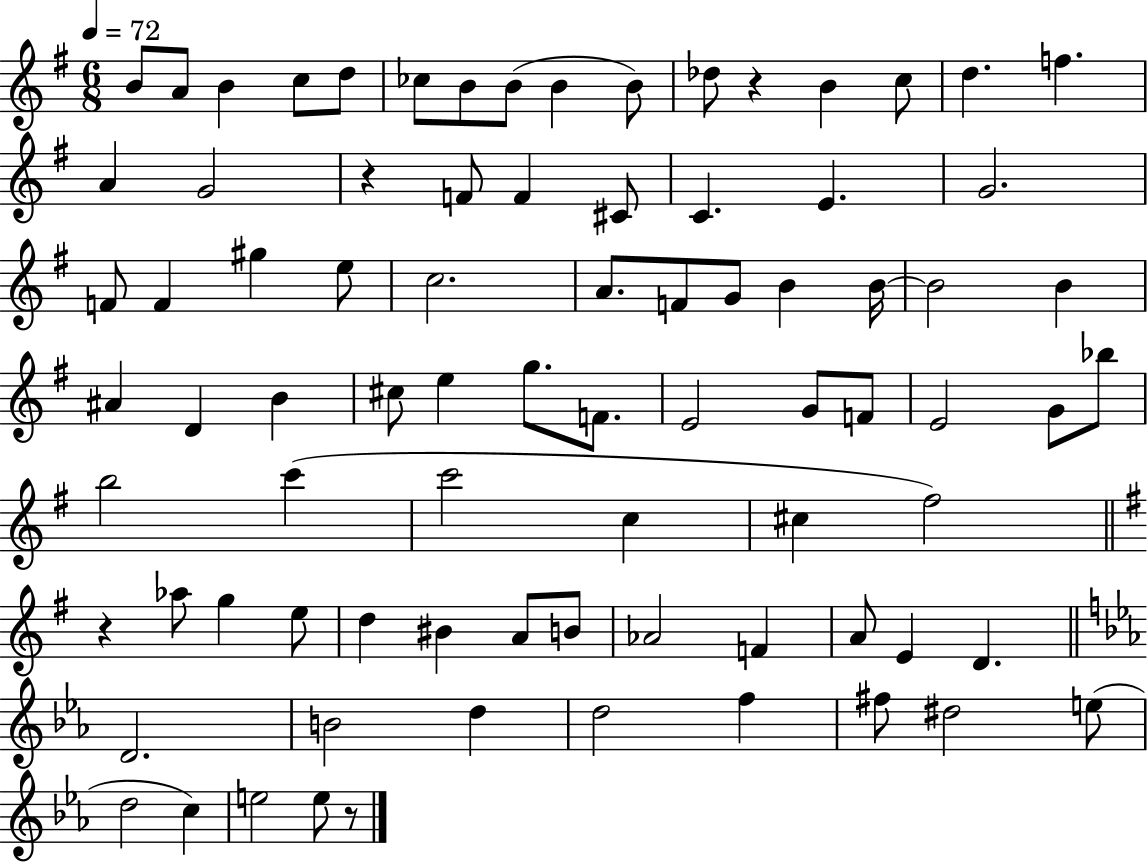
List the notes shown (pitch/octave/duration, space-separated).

B4/e A4/e B4/q C5/e D5/e Cb5/e B4/e B4/e B4/q B4/e Db5/e R/q B4/q C5/e D5/q. F5/q. A4/q G4/h R/q F4/e F4/q C#4/e C4/q. E4/q. G4/h. F4/e F4/q G#5/q E5/e C5/h. A4/e. F4/e G4/e B4/q B4/s B4/h B4/q A#4/q D4/q B4/q C#5/e E5/q G5/e. F4/e. E4/h G4/e F4/e E4/h G4/e Bb5/e B5/h C6/q C6/h C5/q C#5/q F#5/h R/q Ab5/e G5/q E5/e D5/q B#4/q A4/e B4/e Ab4/h F4/q A4/e E4/q D4/q. D4/h. B4/h D5/q D5/h F5/q F#5/e D#5/h E5/e D5/h C5/q E5/h E5/e R/e